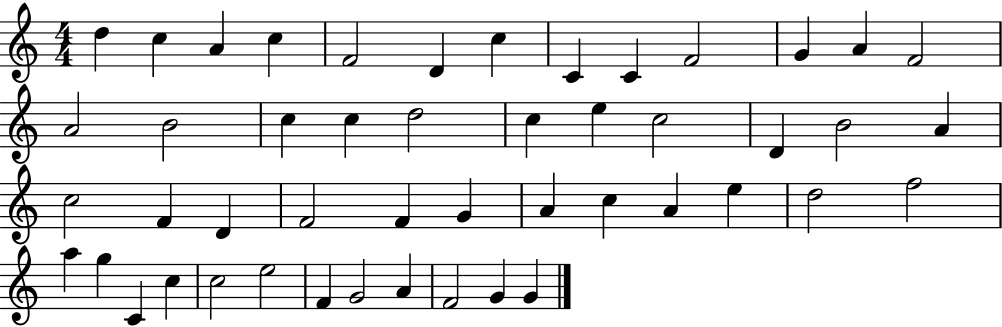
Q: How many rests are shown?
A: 0